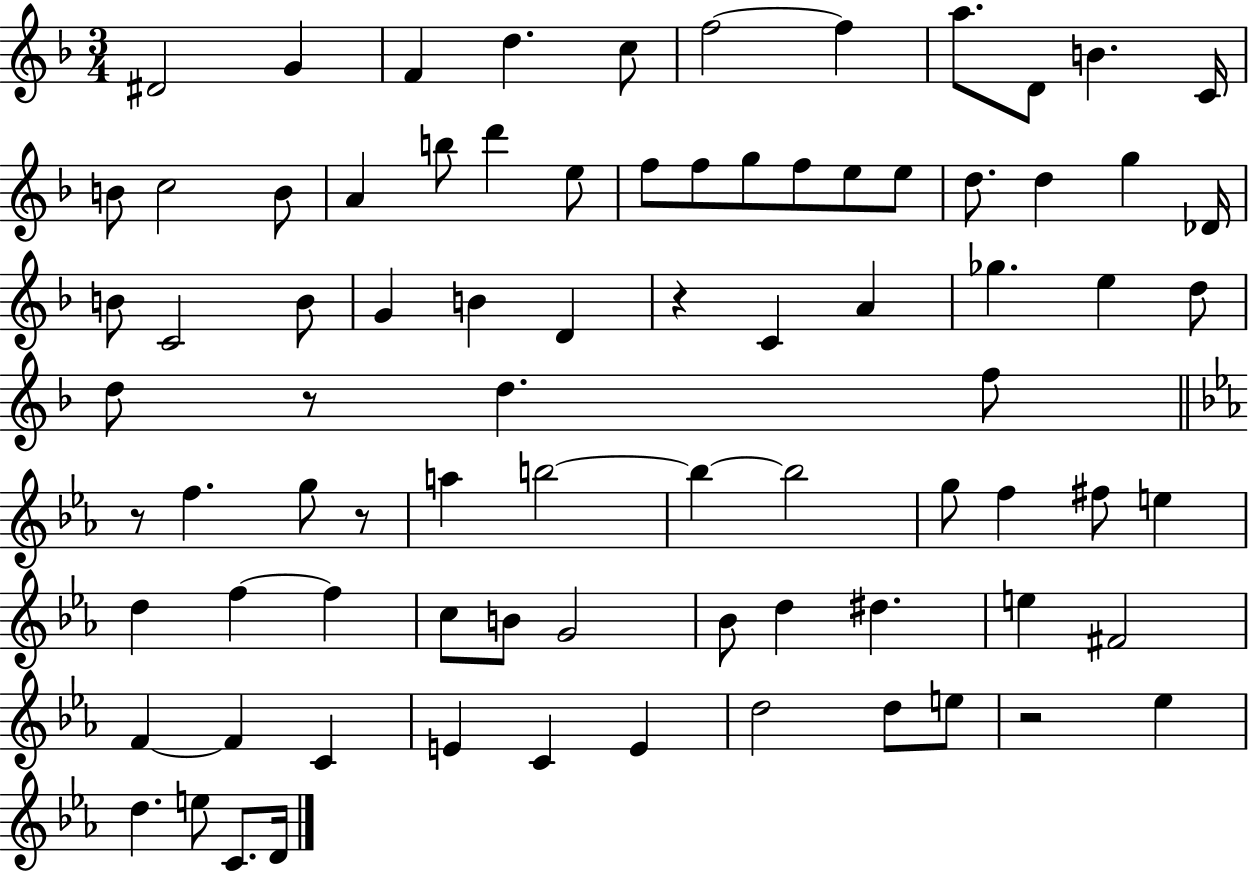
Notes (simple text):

D#4/h G4/q F4/q D5/q. C5/e F5/h F5/q A5/e. D4/e B4/q. C4/s B4/e C5/h B4/e A4/q B5/e D6/q E5/e F5/e F5/e G5/e F5/e E5/e E5/e D5/e. D5/q G5/q Db4/s B4/e C4/h B4/e G4/q B4/q D4/q R/q C4/q A4/q Gb5/q. E5/q D5/e D5/e R/e D5/q. F5/e R/e F5/q. G5/e R/e A5/q B5/h B5/q B5/h G5/e F5/q F#5/e E5/q D5/q F5/q F5/q C5/e B4/e G4/h Bb4/e D5/q D#5/q. E5/q F#4/h F4/q F4/q C4/q E4/q C4/q E4/q D5/h D5/e E5/e R/h Eb5/q D5/q. E5/e C4/e. D4/s